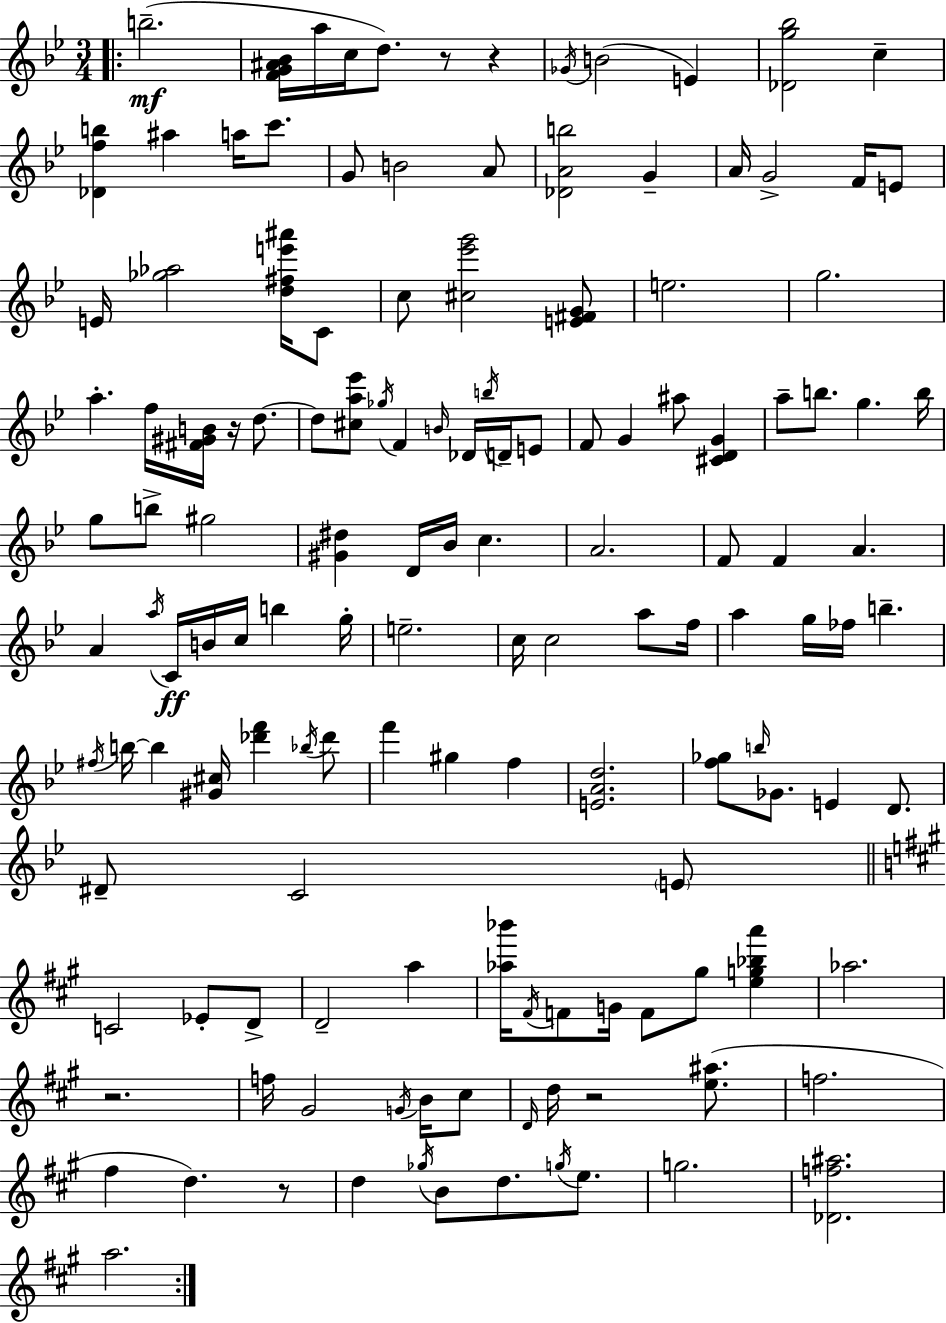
{
  \clef treble
  \numericTimeSignature
  \time 3/4
  \key bes \major
  \repeat volta 2 { \bar ".|:" b''2.--(\mf | <f' g' ais' bes'>16 a''16 c''16 d''8.) r8 r4 | \acciaccatura { ges'16 }( b'2 e'4) | <des' g'' bes''>2 c''4-- | \break <des' f'' b''>4 ais''4 a''16 c'''8. | g'8 b'2 a'8 | <des' a' b''>2 g'4-- | a'16 g'2-> f'16 e'8 | \break e'16 <ges'' aes''>2 <d'' fis'' e''' ais'''>16 c'8 | c''8 <cis'' ees''' g'''>2 <e' fis' g'>8 | e''2. | g''2. | \break a''4.-. f''16 <fis' gis' b'>16 r16 d''8.~ | d''8 <cis'' a'' ees'''>8 \acciaccatura { ges''16 } f'4 \grace { b'16 } des'16 \acciaccatura { b''16 } d'16-- e'8 | f'8 g'4 ais''8 <cis' d' g'>4 | a''8-- b''8. g''4. b''16 | \break g''8 b''8-> gis''2 | <gis' dis''>4 d'16 bes'16 c''4. | a'2. | f'8 f'4 a'4. | \break a'4 \acciaccatura { a''16 } c'16\ff b'16 c''16 b''4 g''16-. | e''2.-- | c''16 c''2 a''8 f''16 | a''4 g''16 fes''16 b''4.-- | \break \acciaccatura { fis''16 } b''16~ b''4 <gis' cis''>16 <des''' f'''>4 \acciaccatura { bes''16 } des'''8 | f'''4 gis''4 f''4 | <e' a' d''>2. | <f'' ges''>8 \grace { b''16 } ges'8. e'4 d'8. | \break dis'8-- c'2 \parenthesize e'8 | \bar "||" \break \key a \major c'2 ees'8-. d'8-> | d'2-- a''4 | <aes'' bes'''>16 \acciaccatura { fis'16 } f'8 g'16 f'8 gis''8 <e'' g'' bes'' a'''>4 | aes''2. | \break r2. | f''16 gis'2 \acciaccatura { g'16 } b'16 cis''8 | \grace { d'16 } d''16 r2 <e'' ais''>8.( | f''2. | \break fis''4 d''4.) r8 | d''4 \acciaccatura { ges''16 } b'8 d''8. \acciaccatura { g''16 } e''8. | g''2. | <des' f'' ais''>2. | \break a''2. | }
}